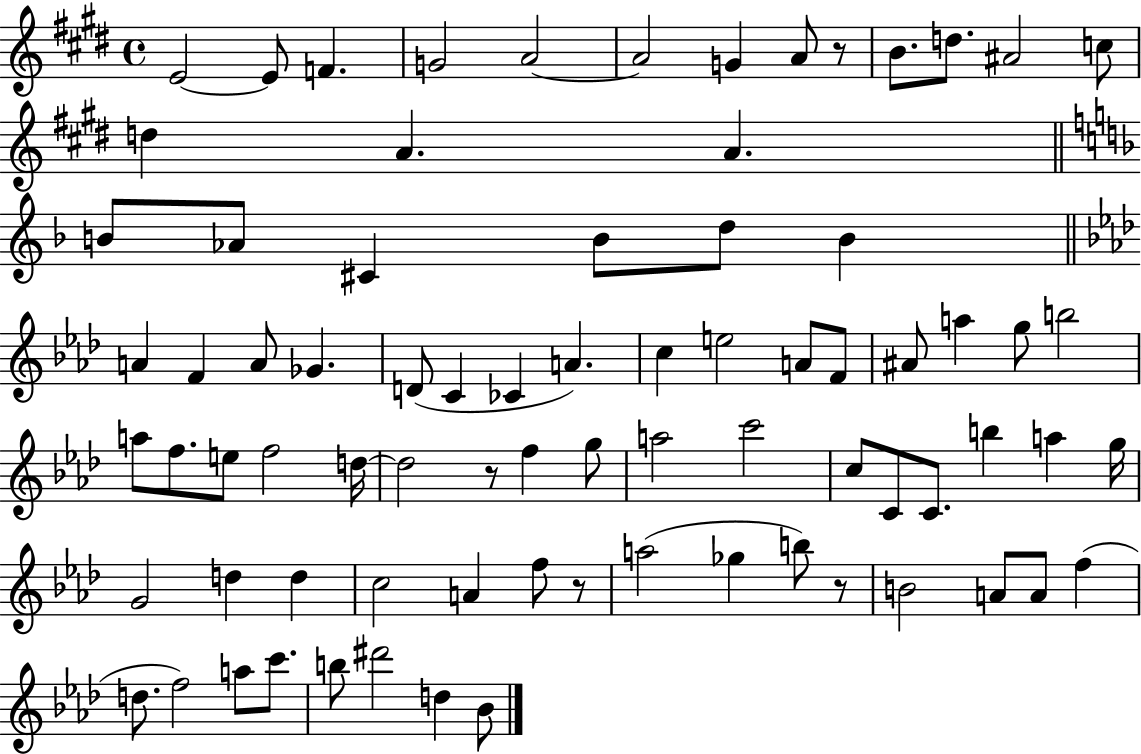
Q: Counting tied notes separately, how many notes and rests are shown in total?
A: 78